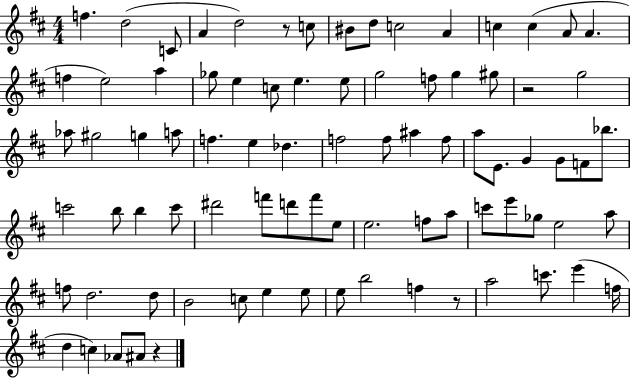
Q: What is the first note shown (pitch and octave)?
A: F5